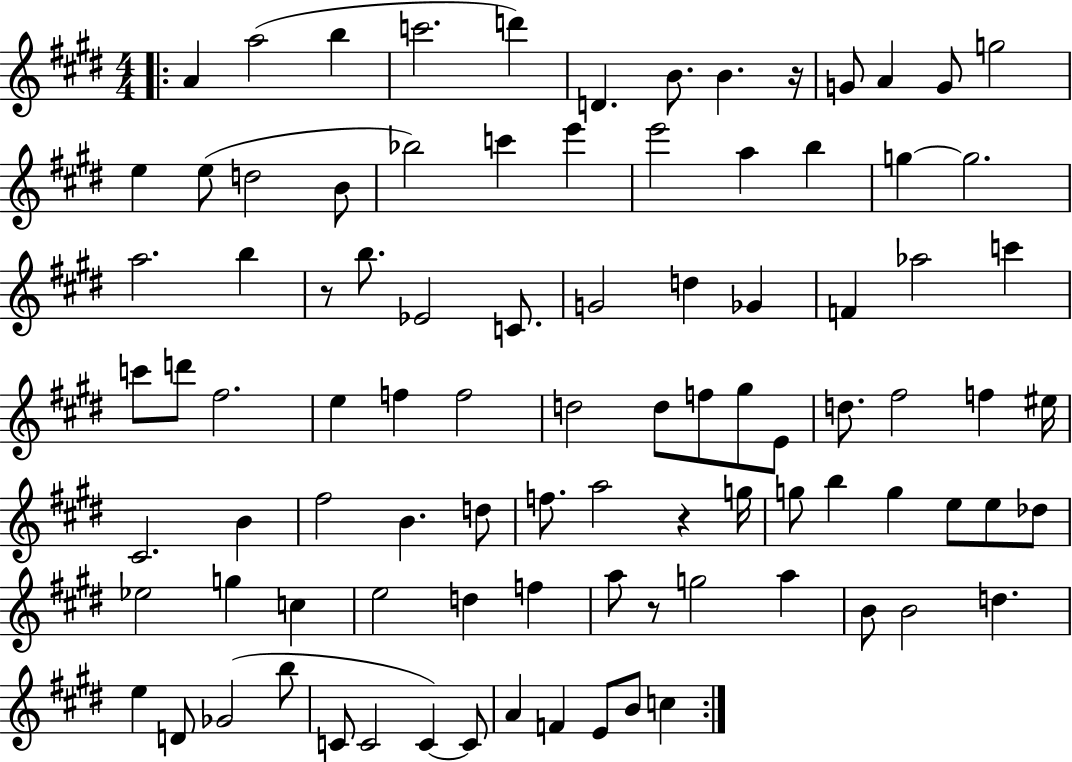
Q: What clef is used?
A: treble